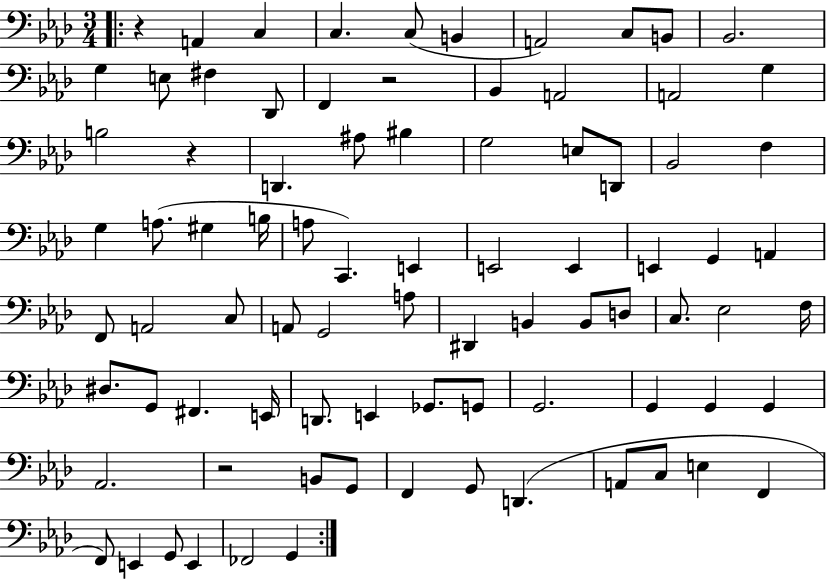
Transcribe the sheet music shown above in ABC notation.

X:1
T:
M:3/4
L:1/8
K:Ab clef=bass
|: z2 =A,,2 C,2 | C,3 (C, =B,,2 | =A,,4) C, =B,, | B,,6 |
G,2 =E, ^F,2 D,, | F,,2 z4 | B,,2 =A,,4 | =A,,4 G,2 |
=B,4 z2 | =D,,3 ^A, ^B,2 | G,4 =E, =D,, | B,,4 F,2 |
G,2 (=A,3/2 ^G,2 =B,/2 | =A, C,,3) =E,,2 | =E,,4 =E,,2 | =E,,2 G,,2 =A,,2 |
F,, =A,,4 C, | =A,, G,,4 =A, | ^D,,2 =B,,2 =B,, =D, | C,3/2 E,4 F,/2 |
^D,3/2 G,, ^F,,3 =E,,/2 | =D,,3/2 =E,,2 _G,,3/2 =G,, | G,,6 | G,,2 G,,2 G,,2 |
A,,6 | z4 =B,, G,, | F,,2 G,, (=D,,3 | =A,, C, =E,2 F,,2 |
F,,) =E,,2 G,, =E,,2 | _F,,4 G,,2 :|